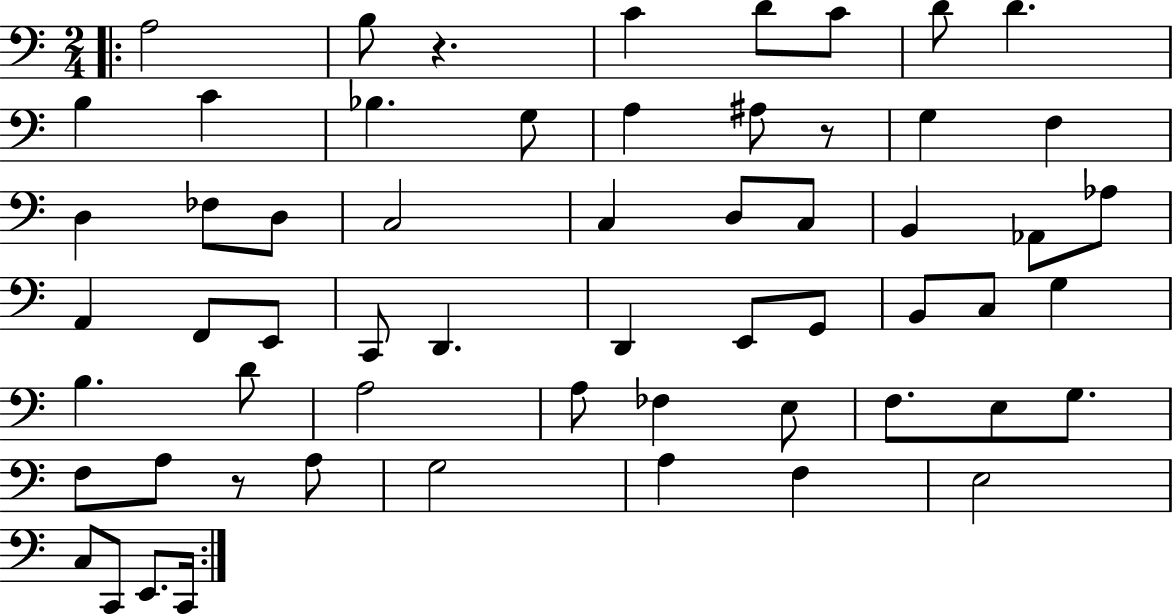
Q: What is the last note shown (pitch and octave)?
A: C2